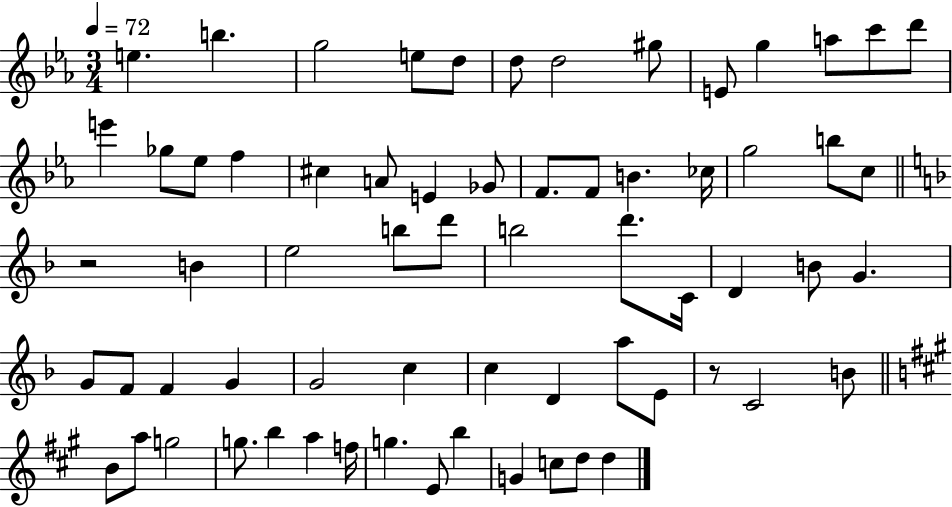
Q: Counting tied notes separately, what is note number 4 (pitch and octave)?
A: E5